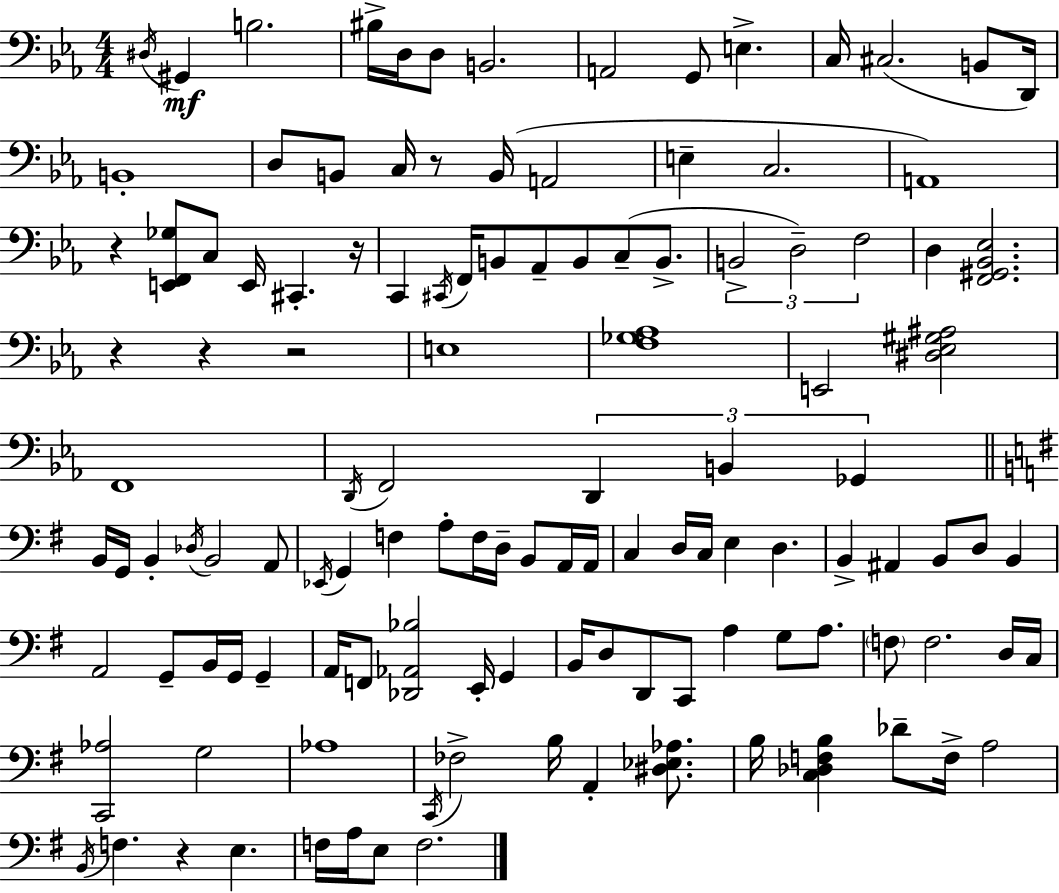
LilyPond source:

{
  \clef bass
  \numericTimeSignature
  \time 4/4
  \key ees \major
  \acciaccatura { dis16 }\mf gis,4 b2. | bis16-> d16 d8 b,2. | a,2 g,8 e4.-> | c16 cis2.( b,8 d,16) | \break b,1-. | d8 b,8 c16 r8 b,16( a,2 | e4-- c2. | a,1) | \break r4 <e, f, ges>8 c8 e,16 cis,4.-. r16 | c,4 \acciaccatura { cis,16 } f,16 b,8 aes,8-- b,8 c8--( b,8.-> | \tuplet 3/2 { b,2-> d2--) f2 } | d4 <f, gis, bes, ees>2. | \break r4 r4 r2 | e1 | <f ges aes>1 | e,2 <dis ees gis ais>2 | \break f,1 | \acciaccatura { d,16 } f,2 \tuplet 3/2 { d,4 b,4 ges,4 } | \bar "||" \break \key e \minor b,16 g,16 b,4-. \acciaccatura { des16 } b,2 a,8 | \acciaccatura { ees,16 } g,4 f4 a8-. f16 d16-- b,8 a,16 a,16 | c4 d16 c16 e4 d4. | b,4-> ais,4 b,8 d8 b,4 | \break a,2 g,8-- b,16 g,16 g,4-- | a,16 f,8 <des, aes, bes>2 e,16-. g,4 | b,16 d8 d,8 c,8 a4 g8 a8. | \parenthesize f8 f2. d16 c16 | \break <c, aes>2 g2 | aes1 | \acciaccatura { c,16 } fes2-> b16 a,4-. <dis ees aes>8. | b16 <c des f b>4 des'8-- f16-> a2 | \break \acciaccatura { b,16 } f4. r4 e4. | f16 a16 e8 f2. | \bar "|."
}